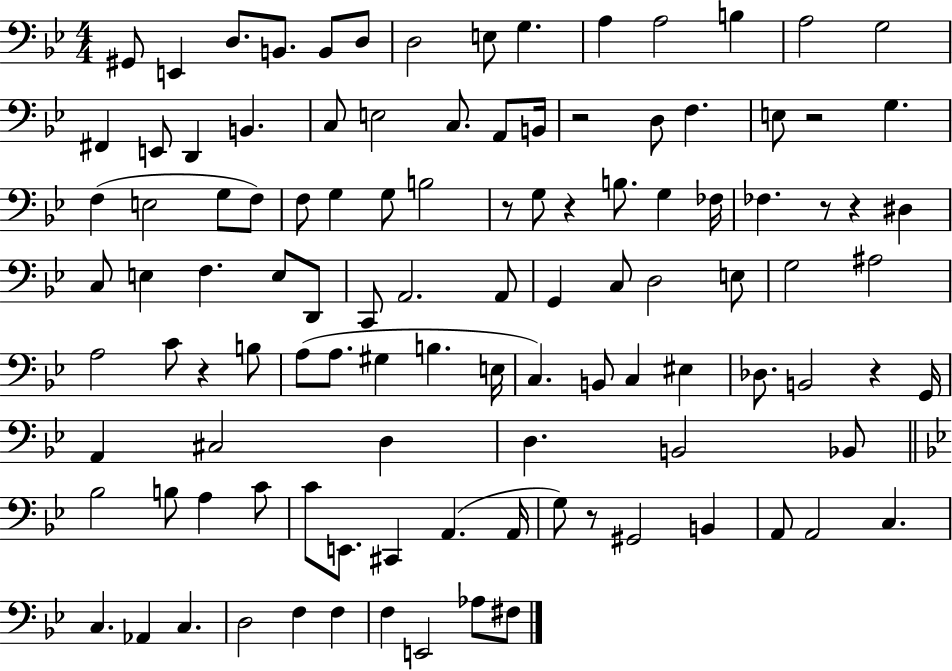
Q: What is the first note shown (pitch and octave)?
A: G#2